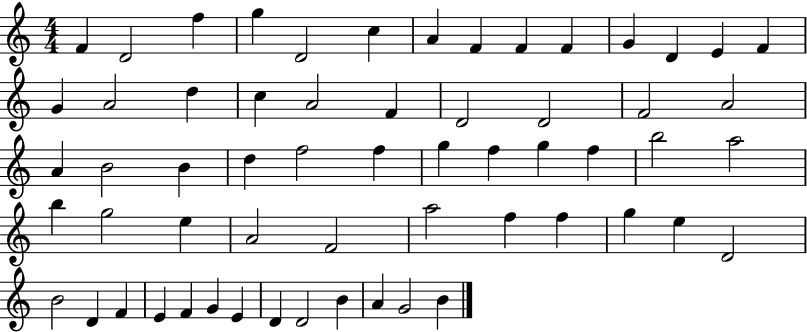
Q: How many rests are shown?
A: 0